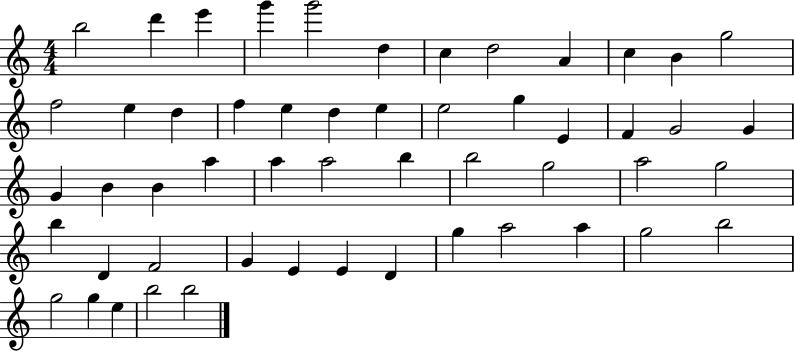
{
  \clef treble
  \numericTimeSignature
  \time 4/4
  \key c \major
  b''2 d'''4 e'''4 | g'''4 g'''2 d''4 | c''4 d''2 a'4 | c''4 b'4 g''2 | \break f''2 e''4 d''4 | f''4 e''4 d''4 e''4 | e''2 g''4 e'4 | f'4 g'2 g'4 | \break g'4 b'4 b'4 a''4 | a''4 a''2 b''4 | b''2 g''2 | a''2 g''2 | \break b''4 d'4 f'2 | g'4 e'4 e'4 d'4 | g''4 a''2 a''4 | g''2 b''2 | \break g''2 g''4 e''4 | b''2 b''2 | \bar "|."
}